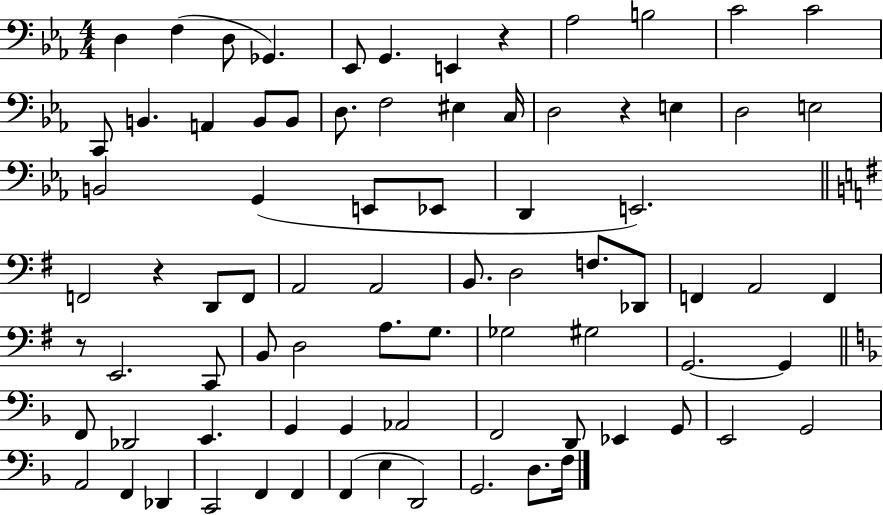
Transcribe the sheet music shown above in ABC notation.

X:1
T:
M:4/4
L:1/8
K:Eb clef=bass
D,2 (F,2 D, _G,,3) | E,, G,,3 =E,,2 z2 | A,4 =B,4 | C4 C4 |
C,, =B,,3 =A,,2 =B,, =B,, | D,3/2 F,4 ^E,2 C,/2 | D,4 z2 =E,2 | D,4 =E,4 |
=B,,4 (G,,2 =E,, _E,, | D,,2 =E,,6) ||
K:G clef=bass
=F,,4 z2 D,, =F,, | A,,4 A,,4 | B,,3/2 D,4 =F,3/2 _D,, | =F,,2 A,,4 =F,,2 |
z E,,6 C,, | B,, D,4 A,3/2 G,3/2 | _G,4 ^G,4 | G,,6- G,,2 ||
K:F clef=bass
F,, _D,,4 E,,3 | G,,2 G,,2 _A,,4 | F,,4 D,, _E,,2 G,, | E,,4 G,,4 |
A,,4 F,,2 _D,,2 | C,,4 F,,2 F,,2 | (F,,2 E,2 D,,4) | G,,6 D,3/2 F,/2 |]